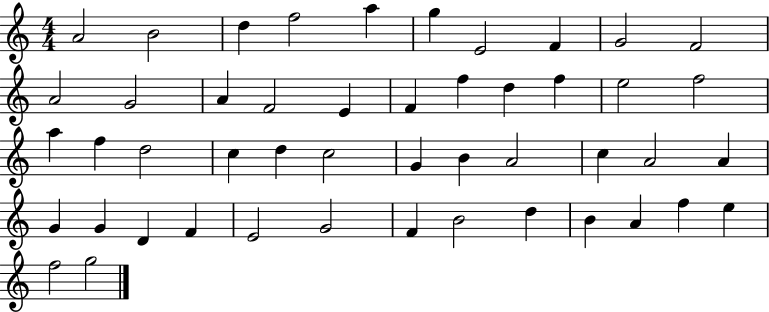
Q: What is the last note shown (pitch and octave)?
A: G5